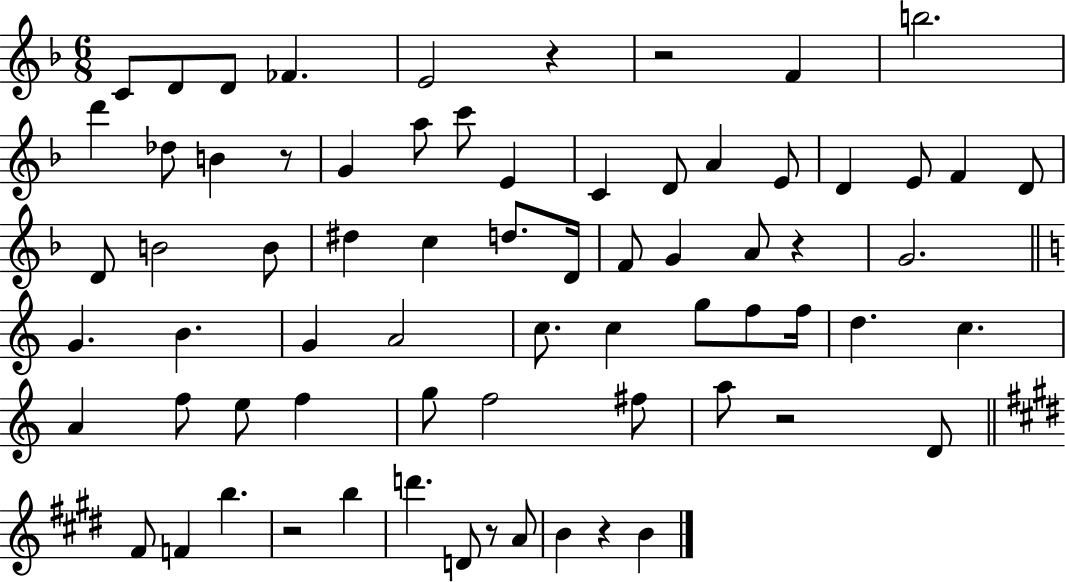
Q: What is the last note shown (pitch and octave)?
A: B4